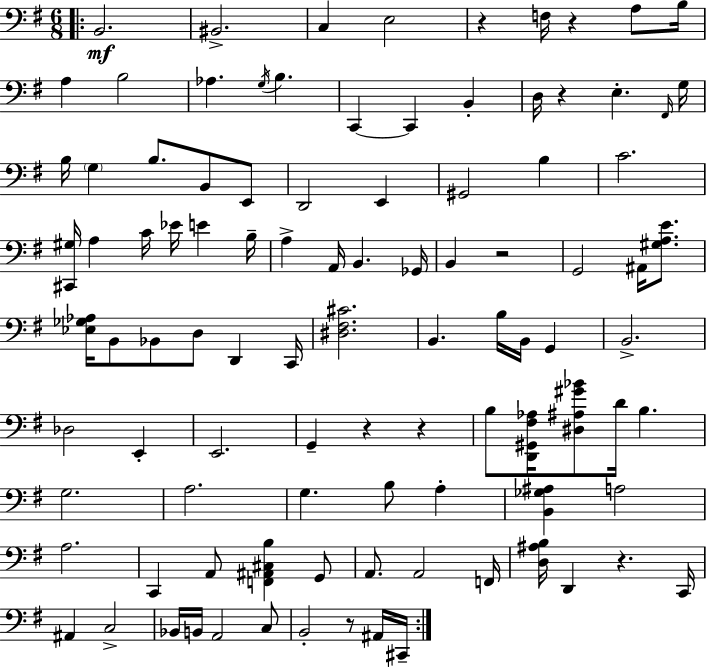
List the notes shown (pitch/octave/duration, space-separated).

B2/h. B#2/h. C3/q E3/h R/q F3/s R/q A3/e B3/s A3/q B3/h Ab3/q. {G3/s} B3/q. C2/q C2/q B2/q D3/s R/q E3/q. {F#2/s} G3/s B3/s G3/q B3/e. B2/e E2/e D2/h E2/q G#2/h B3/q C4/h. [C#2,G#3]/s A3/q C4/s Eb4/s E4/q B3/s A3/q A2/s B2/q. Gb2/s B2/q R/h G2/h A#2/s [G#3,A3,E4]/e. [Eb3,Gb3,Ab3]/s B2/e Bb2/e D3/e D2/q C2/s [D#3,F#3,C#4]/h. B2/q. B3/s B2/s G2/q B2/h. Db3/h E2/q E2/h. G2/q R/q R/q B3/e [D2,G#2,F#3,Ab3]/s [D#3,A#3,G#4,Bb4]/e D4/s B3/q. G3/h. A3/h. G3/q. B3/e A3/q [B2,Gb3,A#3]/q A3/h A3/h. C2/q A2/e [F2,A#2,C#3,B3]/q G2/e A2/e. A2/h F2/s [D3,A#3,B3]/s D2/q R/q. C2/s A#2/q C3/h Bb2/s B2/s A2/h C3/e B2/h R/e A#2/s C#2/s